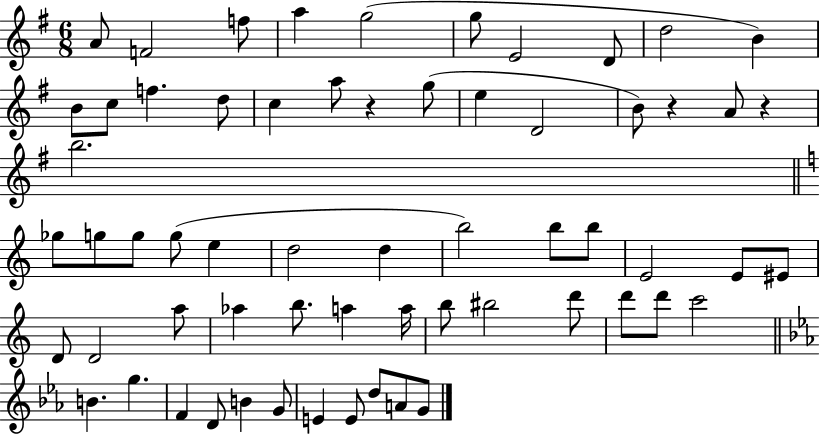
A4/e F4/h F5/e A5/q G5/h G5/e E4/h D4/e D5/h B4/q B4/e C5/e F5/q. D5/e C5/q A5/e R/q G5/e E5/q D4/h B4/e R/q A4/e R/q B5/h. Gb5/e G5/e G5/e G5/e E5/q D5/h D5/q B5/h B5/e B5/e E4/h E4/e E#4/e D4/e D4/h A5/e Ab5/q B5/e. A5/q A5/s B5/e B#5/h D6/e D6/e D6/e C6/h B4/q. G5/q. F4/q D4/e B4/q G4/e E4/q E4/e D5/e A4/e G4/e